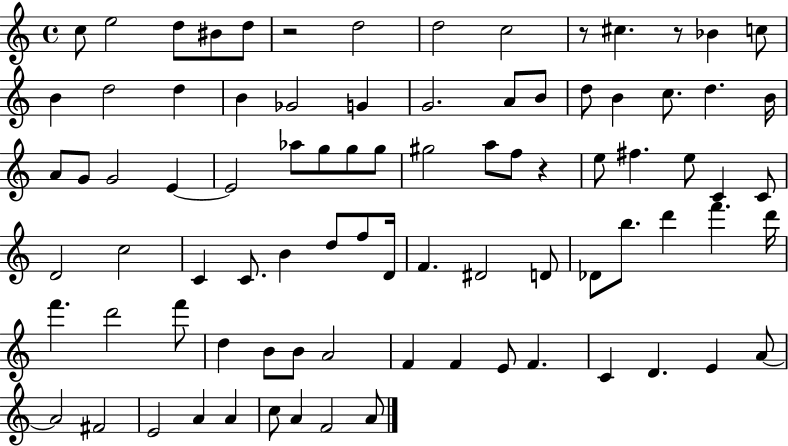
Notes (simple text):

C5/e E5/h D5/e B#4/e D5/e R/h D5/h D5/h C5/h R/e C#5/q. R/e Bb4/q C5/e B4/q D5/h D5/q B4/q Gb4/h G4/q G4/h. A4/e B4/e D5/e B4/q C5/e. D5/q. B4/s A4/e G4/e G4/h E4/q E4/h Ab5/e G5/e G5/e G5/e G#5/h A5/e F5/e R/q E5/e F#5/q. E5/e C4/q C4/e D4/h C5/h C4/q C4/e. B4/q D5/e F5/e D4/s F4/q. D#4/h D4/e Db4/e B5/e. D6/q F6/q. D6/s F6/q. D6/h F6/e D5/q B4/e B4/e A4/h F4/q F4/q E4/e F4/q. C4/q D4/q. E4/q A4/e A4/h F#4/h E4/h A4/q A4/q C5/e A4/q F4/h A4/e